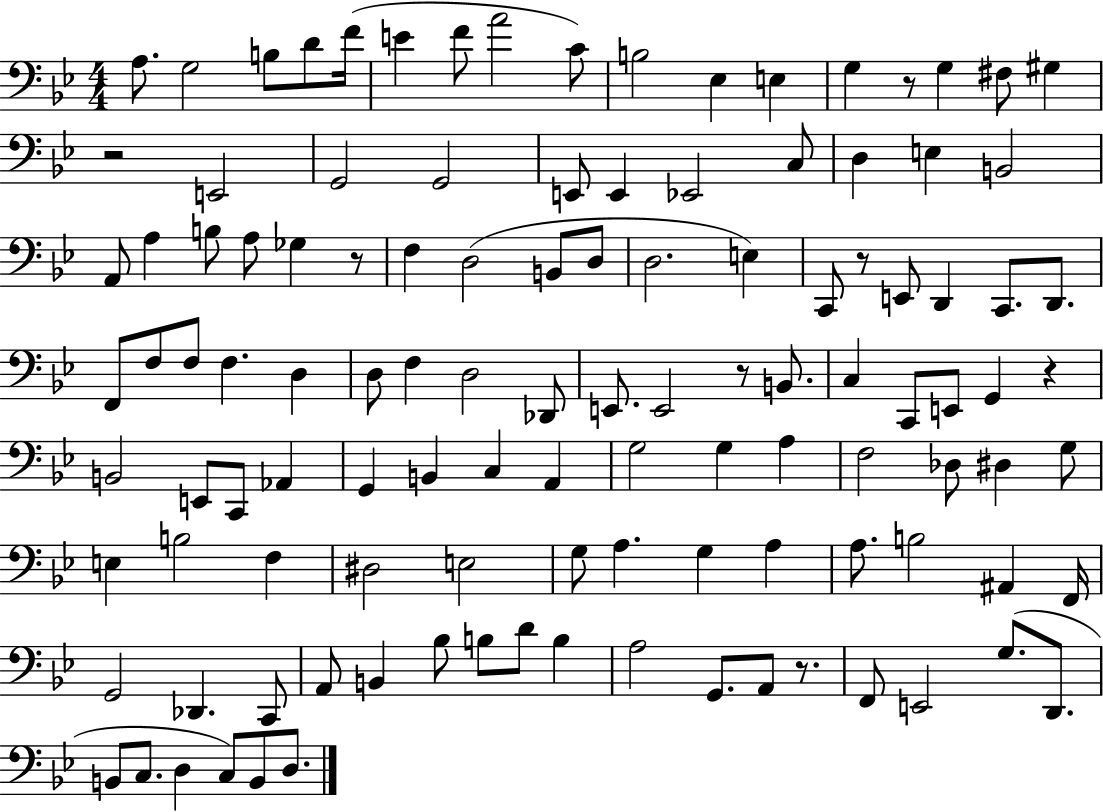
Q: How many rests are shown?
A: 7